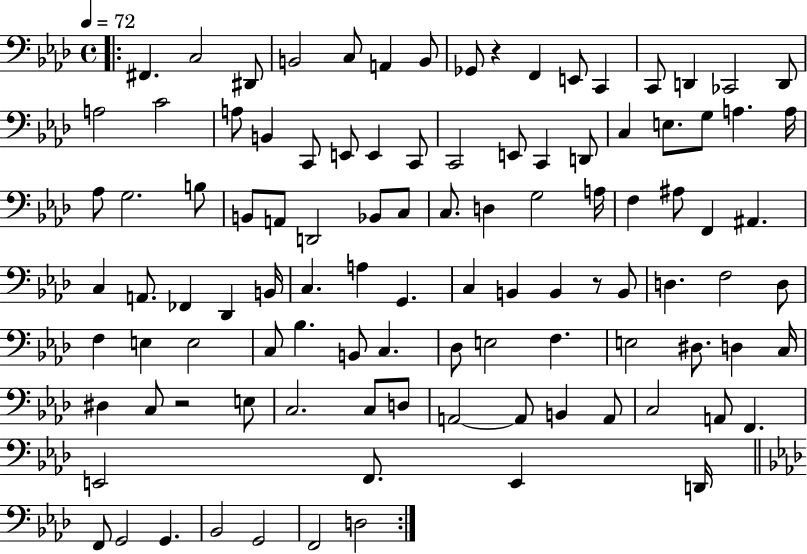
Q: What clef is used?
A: bass